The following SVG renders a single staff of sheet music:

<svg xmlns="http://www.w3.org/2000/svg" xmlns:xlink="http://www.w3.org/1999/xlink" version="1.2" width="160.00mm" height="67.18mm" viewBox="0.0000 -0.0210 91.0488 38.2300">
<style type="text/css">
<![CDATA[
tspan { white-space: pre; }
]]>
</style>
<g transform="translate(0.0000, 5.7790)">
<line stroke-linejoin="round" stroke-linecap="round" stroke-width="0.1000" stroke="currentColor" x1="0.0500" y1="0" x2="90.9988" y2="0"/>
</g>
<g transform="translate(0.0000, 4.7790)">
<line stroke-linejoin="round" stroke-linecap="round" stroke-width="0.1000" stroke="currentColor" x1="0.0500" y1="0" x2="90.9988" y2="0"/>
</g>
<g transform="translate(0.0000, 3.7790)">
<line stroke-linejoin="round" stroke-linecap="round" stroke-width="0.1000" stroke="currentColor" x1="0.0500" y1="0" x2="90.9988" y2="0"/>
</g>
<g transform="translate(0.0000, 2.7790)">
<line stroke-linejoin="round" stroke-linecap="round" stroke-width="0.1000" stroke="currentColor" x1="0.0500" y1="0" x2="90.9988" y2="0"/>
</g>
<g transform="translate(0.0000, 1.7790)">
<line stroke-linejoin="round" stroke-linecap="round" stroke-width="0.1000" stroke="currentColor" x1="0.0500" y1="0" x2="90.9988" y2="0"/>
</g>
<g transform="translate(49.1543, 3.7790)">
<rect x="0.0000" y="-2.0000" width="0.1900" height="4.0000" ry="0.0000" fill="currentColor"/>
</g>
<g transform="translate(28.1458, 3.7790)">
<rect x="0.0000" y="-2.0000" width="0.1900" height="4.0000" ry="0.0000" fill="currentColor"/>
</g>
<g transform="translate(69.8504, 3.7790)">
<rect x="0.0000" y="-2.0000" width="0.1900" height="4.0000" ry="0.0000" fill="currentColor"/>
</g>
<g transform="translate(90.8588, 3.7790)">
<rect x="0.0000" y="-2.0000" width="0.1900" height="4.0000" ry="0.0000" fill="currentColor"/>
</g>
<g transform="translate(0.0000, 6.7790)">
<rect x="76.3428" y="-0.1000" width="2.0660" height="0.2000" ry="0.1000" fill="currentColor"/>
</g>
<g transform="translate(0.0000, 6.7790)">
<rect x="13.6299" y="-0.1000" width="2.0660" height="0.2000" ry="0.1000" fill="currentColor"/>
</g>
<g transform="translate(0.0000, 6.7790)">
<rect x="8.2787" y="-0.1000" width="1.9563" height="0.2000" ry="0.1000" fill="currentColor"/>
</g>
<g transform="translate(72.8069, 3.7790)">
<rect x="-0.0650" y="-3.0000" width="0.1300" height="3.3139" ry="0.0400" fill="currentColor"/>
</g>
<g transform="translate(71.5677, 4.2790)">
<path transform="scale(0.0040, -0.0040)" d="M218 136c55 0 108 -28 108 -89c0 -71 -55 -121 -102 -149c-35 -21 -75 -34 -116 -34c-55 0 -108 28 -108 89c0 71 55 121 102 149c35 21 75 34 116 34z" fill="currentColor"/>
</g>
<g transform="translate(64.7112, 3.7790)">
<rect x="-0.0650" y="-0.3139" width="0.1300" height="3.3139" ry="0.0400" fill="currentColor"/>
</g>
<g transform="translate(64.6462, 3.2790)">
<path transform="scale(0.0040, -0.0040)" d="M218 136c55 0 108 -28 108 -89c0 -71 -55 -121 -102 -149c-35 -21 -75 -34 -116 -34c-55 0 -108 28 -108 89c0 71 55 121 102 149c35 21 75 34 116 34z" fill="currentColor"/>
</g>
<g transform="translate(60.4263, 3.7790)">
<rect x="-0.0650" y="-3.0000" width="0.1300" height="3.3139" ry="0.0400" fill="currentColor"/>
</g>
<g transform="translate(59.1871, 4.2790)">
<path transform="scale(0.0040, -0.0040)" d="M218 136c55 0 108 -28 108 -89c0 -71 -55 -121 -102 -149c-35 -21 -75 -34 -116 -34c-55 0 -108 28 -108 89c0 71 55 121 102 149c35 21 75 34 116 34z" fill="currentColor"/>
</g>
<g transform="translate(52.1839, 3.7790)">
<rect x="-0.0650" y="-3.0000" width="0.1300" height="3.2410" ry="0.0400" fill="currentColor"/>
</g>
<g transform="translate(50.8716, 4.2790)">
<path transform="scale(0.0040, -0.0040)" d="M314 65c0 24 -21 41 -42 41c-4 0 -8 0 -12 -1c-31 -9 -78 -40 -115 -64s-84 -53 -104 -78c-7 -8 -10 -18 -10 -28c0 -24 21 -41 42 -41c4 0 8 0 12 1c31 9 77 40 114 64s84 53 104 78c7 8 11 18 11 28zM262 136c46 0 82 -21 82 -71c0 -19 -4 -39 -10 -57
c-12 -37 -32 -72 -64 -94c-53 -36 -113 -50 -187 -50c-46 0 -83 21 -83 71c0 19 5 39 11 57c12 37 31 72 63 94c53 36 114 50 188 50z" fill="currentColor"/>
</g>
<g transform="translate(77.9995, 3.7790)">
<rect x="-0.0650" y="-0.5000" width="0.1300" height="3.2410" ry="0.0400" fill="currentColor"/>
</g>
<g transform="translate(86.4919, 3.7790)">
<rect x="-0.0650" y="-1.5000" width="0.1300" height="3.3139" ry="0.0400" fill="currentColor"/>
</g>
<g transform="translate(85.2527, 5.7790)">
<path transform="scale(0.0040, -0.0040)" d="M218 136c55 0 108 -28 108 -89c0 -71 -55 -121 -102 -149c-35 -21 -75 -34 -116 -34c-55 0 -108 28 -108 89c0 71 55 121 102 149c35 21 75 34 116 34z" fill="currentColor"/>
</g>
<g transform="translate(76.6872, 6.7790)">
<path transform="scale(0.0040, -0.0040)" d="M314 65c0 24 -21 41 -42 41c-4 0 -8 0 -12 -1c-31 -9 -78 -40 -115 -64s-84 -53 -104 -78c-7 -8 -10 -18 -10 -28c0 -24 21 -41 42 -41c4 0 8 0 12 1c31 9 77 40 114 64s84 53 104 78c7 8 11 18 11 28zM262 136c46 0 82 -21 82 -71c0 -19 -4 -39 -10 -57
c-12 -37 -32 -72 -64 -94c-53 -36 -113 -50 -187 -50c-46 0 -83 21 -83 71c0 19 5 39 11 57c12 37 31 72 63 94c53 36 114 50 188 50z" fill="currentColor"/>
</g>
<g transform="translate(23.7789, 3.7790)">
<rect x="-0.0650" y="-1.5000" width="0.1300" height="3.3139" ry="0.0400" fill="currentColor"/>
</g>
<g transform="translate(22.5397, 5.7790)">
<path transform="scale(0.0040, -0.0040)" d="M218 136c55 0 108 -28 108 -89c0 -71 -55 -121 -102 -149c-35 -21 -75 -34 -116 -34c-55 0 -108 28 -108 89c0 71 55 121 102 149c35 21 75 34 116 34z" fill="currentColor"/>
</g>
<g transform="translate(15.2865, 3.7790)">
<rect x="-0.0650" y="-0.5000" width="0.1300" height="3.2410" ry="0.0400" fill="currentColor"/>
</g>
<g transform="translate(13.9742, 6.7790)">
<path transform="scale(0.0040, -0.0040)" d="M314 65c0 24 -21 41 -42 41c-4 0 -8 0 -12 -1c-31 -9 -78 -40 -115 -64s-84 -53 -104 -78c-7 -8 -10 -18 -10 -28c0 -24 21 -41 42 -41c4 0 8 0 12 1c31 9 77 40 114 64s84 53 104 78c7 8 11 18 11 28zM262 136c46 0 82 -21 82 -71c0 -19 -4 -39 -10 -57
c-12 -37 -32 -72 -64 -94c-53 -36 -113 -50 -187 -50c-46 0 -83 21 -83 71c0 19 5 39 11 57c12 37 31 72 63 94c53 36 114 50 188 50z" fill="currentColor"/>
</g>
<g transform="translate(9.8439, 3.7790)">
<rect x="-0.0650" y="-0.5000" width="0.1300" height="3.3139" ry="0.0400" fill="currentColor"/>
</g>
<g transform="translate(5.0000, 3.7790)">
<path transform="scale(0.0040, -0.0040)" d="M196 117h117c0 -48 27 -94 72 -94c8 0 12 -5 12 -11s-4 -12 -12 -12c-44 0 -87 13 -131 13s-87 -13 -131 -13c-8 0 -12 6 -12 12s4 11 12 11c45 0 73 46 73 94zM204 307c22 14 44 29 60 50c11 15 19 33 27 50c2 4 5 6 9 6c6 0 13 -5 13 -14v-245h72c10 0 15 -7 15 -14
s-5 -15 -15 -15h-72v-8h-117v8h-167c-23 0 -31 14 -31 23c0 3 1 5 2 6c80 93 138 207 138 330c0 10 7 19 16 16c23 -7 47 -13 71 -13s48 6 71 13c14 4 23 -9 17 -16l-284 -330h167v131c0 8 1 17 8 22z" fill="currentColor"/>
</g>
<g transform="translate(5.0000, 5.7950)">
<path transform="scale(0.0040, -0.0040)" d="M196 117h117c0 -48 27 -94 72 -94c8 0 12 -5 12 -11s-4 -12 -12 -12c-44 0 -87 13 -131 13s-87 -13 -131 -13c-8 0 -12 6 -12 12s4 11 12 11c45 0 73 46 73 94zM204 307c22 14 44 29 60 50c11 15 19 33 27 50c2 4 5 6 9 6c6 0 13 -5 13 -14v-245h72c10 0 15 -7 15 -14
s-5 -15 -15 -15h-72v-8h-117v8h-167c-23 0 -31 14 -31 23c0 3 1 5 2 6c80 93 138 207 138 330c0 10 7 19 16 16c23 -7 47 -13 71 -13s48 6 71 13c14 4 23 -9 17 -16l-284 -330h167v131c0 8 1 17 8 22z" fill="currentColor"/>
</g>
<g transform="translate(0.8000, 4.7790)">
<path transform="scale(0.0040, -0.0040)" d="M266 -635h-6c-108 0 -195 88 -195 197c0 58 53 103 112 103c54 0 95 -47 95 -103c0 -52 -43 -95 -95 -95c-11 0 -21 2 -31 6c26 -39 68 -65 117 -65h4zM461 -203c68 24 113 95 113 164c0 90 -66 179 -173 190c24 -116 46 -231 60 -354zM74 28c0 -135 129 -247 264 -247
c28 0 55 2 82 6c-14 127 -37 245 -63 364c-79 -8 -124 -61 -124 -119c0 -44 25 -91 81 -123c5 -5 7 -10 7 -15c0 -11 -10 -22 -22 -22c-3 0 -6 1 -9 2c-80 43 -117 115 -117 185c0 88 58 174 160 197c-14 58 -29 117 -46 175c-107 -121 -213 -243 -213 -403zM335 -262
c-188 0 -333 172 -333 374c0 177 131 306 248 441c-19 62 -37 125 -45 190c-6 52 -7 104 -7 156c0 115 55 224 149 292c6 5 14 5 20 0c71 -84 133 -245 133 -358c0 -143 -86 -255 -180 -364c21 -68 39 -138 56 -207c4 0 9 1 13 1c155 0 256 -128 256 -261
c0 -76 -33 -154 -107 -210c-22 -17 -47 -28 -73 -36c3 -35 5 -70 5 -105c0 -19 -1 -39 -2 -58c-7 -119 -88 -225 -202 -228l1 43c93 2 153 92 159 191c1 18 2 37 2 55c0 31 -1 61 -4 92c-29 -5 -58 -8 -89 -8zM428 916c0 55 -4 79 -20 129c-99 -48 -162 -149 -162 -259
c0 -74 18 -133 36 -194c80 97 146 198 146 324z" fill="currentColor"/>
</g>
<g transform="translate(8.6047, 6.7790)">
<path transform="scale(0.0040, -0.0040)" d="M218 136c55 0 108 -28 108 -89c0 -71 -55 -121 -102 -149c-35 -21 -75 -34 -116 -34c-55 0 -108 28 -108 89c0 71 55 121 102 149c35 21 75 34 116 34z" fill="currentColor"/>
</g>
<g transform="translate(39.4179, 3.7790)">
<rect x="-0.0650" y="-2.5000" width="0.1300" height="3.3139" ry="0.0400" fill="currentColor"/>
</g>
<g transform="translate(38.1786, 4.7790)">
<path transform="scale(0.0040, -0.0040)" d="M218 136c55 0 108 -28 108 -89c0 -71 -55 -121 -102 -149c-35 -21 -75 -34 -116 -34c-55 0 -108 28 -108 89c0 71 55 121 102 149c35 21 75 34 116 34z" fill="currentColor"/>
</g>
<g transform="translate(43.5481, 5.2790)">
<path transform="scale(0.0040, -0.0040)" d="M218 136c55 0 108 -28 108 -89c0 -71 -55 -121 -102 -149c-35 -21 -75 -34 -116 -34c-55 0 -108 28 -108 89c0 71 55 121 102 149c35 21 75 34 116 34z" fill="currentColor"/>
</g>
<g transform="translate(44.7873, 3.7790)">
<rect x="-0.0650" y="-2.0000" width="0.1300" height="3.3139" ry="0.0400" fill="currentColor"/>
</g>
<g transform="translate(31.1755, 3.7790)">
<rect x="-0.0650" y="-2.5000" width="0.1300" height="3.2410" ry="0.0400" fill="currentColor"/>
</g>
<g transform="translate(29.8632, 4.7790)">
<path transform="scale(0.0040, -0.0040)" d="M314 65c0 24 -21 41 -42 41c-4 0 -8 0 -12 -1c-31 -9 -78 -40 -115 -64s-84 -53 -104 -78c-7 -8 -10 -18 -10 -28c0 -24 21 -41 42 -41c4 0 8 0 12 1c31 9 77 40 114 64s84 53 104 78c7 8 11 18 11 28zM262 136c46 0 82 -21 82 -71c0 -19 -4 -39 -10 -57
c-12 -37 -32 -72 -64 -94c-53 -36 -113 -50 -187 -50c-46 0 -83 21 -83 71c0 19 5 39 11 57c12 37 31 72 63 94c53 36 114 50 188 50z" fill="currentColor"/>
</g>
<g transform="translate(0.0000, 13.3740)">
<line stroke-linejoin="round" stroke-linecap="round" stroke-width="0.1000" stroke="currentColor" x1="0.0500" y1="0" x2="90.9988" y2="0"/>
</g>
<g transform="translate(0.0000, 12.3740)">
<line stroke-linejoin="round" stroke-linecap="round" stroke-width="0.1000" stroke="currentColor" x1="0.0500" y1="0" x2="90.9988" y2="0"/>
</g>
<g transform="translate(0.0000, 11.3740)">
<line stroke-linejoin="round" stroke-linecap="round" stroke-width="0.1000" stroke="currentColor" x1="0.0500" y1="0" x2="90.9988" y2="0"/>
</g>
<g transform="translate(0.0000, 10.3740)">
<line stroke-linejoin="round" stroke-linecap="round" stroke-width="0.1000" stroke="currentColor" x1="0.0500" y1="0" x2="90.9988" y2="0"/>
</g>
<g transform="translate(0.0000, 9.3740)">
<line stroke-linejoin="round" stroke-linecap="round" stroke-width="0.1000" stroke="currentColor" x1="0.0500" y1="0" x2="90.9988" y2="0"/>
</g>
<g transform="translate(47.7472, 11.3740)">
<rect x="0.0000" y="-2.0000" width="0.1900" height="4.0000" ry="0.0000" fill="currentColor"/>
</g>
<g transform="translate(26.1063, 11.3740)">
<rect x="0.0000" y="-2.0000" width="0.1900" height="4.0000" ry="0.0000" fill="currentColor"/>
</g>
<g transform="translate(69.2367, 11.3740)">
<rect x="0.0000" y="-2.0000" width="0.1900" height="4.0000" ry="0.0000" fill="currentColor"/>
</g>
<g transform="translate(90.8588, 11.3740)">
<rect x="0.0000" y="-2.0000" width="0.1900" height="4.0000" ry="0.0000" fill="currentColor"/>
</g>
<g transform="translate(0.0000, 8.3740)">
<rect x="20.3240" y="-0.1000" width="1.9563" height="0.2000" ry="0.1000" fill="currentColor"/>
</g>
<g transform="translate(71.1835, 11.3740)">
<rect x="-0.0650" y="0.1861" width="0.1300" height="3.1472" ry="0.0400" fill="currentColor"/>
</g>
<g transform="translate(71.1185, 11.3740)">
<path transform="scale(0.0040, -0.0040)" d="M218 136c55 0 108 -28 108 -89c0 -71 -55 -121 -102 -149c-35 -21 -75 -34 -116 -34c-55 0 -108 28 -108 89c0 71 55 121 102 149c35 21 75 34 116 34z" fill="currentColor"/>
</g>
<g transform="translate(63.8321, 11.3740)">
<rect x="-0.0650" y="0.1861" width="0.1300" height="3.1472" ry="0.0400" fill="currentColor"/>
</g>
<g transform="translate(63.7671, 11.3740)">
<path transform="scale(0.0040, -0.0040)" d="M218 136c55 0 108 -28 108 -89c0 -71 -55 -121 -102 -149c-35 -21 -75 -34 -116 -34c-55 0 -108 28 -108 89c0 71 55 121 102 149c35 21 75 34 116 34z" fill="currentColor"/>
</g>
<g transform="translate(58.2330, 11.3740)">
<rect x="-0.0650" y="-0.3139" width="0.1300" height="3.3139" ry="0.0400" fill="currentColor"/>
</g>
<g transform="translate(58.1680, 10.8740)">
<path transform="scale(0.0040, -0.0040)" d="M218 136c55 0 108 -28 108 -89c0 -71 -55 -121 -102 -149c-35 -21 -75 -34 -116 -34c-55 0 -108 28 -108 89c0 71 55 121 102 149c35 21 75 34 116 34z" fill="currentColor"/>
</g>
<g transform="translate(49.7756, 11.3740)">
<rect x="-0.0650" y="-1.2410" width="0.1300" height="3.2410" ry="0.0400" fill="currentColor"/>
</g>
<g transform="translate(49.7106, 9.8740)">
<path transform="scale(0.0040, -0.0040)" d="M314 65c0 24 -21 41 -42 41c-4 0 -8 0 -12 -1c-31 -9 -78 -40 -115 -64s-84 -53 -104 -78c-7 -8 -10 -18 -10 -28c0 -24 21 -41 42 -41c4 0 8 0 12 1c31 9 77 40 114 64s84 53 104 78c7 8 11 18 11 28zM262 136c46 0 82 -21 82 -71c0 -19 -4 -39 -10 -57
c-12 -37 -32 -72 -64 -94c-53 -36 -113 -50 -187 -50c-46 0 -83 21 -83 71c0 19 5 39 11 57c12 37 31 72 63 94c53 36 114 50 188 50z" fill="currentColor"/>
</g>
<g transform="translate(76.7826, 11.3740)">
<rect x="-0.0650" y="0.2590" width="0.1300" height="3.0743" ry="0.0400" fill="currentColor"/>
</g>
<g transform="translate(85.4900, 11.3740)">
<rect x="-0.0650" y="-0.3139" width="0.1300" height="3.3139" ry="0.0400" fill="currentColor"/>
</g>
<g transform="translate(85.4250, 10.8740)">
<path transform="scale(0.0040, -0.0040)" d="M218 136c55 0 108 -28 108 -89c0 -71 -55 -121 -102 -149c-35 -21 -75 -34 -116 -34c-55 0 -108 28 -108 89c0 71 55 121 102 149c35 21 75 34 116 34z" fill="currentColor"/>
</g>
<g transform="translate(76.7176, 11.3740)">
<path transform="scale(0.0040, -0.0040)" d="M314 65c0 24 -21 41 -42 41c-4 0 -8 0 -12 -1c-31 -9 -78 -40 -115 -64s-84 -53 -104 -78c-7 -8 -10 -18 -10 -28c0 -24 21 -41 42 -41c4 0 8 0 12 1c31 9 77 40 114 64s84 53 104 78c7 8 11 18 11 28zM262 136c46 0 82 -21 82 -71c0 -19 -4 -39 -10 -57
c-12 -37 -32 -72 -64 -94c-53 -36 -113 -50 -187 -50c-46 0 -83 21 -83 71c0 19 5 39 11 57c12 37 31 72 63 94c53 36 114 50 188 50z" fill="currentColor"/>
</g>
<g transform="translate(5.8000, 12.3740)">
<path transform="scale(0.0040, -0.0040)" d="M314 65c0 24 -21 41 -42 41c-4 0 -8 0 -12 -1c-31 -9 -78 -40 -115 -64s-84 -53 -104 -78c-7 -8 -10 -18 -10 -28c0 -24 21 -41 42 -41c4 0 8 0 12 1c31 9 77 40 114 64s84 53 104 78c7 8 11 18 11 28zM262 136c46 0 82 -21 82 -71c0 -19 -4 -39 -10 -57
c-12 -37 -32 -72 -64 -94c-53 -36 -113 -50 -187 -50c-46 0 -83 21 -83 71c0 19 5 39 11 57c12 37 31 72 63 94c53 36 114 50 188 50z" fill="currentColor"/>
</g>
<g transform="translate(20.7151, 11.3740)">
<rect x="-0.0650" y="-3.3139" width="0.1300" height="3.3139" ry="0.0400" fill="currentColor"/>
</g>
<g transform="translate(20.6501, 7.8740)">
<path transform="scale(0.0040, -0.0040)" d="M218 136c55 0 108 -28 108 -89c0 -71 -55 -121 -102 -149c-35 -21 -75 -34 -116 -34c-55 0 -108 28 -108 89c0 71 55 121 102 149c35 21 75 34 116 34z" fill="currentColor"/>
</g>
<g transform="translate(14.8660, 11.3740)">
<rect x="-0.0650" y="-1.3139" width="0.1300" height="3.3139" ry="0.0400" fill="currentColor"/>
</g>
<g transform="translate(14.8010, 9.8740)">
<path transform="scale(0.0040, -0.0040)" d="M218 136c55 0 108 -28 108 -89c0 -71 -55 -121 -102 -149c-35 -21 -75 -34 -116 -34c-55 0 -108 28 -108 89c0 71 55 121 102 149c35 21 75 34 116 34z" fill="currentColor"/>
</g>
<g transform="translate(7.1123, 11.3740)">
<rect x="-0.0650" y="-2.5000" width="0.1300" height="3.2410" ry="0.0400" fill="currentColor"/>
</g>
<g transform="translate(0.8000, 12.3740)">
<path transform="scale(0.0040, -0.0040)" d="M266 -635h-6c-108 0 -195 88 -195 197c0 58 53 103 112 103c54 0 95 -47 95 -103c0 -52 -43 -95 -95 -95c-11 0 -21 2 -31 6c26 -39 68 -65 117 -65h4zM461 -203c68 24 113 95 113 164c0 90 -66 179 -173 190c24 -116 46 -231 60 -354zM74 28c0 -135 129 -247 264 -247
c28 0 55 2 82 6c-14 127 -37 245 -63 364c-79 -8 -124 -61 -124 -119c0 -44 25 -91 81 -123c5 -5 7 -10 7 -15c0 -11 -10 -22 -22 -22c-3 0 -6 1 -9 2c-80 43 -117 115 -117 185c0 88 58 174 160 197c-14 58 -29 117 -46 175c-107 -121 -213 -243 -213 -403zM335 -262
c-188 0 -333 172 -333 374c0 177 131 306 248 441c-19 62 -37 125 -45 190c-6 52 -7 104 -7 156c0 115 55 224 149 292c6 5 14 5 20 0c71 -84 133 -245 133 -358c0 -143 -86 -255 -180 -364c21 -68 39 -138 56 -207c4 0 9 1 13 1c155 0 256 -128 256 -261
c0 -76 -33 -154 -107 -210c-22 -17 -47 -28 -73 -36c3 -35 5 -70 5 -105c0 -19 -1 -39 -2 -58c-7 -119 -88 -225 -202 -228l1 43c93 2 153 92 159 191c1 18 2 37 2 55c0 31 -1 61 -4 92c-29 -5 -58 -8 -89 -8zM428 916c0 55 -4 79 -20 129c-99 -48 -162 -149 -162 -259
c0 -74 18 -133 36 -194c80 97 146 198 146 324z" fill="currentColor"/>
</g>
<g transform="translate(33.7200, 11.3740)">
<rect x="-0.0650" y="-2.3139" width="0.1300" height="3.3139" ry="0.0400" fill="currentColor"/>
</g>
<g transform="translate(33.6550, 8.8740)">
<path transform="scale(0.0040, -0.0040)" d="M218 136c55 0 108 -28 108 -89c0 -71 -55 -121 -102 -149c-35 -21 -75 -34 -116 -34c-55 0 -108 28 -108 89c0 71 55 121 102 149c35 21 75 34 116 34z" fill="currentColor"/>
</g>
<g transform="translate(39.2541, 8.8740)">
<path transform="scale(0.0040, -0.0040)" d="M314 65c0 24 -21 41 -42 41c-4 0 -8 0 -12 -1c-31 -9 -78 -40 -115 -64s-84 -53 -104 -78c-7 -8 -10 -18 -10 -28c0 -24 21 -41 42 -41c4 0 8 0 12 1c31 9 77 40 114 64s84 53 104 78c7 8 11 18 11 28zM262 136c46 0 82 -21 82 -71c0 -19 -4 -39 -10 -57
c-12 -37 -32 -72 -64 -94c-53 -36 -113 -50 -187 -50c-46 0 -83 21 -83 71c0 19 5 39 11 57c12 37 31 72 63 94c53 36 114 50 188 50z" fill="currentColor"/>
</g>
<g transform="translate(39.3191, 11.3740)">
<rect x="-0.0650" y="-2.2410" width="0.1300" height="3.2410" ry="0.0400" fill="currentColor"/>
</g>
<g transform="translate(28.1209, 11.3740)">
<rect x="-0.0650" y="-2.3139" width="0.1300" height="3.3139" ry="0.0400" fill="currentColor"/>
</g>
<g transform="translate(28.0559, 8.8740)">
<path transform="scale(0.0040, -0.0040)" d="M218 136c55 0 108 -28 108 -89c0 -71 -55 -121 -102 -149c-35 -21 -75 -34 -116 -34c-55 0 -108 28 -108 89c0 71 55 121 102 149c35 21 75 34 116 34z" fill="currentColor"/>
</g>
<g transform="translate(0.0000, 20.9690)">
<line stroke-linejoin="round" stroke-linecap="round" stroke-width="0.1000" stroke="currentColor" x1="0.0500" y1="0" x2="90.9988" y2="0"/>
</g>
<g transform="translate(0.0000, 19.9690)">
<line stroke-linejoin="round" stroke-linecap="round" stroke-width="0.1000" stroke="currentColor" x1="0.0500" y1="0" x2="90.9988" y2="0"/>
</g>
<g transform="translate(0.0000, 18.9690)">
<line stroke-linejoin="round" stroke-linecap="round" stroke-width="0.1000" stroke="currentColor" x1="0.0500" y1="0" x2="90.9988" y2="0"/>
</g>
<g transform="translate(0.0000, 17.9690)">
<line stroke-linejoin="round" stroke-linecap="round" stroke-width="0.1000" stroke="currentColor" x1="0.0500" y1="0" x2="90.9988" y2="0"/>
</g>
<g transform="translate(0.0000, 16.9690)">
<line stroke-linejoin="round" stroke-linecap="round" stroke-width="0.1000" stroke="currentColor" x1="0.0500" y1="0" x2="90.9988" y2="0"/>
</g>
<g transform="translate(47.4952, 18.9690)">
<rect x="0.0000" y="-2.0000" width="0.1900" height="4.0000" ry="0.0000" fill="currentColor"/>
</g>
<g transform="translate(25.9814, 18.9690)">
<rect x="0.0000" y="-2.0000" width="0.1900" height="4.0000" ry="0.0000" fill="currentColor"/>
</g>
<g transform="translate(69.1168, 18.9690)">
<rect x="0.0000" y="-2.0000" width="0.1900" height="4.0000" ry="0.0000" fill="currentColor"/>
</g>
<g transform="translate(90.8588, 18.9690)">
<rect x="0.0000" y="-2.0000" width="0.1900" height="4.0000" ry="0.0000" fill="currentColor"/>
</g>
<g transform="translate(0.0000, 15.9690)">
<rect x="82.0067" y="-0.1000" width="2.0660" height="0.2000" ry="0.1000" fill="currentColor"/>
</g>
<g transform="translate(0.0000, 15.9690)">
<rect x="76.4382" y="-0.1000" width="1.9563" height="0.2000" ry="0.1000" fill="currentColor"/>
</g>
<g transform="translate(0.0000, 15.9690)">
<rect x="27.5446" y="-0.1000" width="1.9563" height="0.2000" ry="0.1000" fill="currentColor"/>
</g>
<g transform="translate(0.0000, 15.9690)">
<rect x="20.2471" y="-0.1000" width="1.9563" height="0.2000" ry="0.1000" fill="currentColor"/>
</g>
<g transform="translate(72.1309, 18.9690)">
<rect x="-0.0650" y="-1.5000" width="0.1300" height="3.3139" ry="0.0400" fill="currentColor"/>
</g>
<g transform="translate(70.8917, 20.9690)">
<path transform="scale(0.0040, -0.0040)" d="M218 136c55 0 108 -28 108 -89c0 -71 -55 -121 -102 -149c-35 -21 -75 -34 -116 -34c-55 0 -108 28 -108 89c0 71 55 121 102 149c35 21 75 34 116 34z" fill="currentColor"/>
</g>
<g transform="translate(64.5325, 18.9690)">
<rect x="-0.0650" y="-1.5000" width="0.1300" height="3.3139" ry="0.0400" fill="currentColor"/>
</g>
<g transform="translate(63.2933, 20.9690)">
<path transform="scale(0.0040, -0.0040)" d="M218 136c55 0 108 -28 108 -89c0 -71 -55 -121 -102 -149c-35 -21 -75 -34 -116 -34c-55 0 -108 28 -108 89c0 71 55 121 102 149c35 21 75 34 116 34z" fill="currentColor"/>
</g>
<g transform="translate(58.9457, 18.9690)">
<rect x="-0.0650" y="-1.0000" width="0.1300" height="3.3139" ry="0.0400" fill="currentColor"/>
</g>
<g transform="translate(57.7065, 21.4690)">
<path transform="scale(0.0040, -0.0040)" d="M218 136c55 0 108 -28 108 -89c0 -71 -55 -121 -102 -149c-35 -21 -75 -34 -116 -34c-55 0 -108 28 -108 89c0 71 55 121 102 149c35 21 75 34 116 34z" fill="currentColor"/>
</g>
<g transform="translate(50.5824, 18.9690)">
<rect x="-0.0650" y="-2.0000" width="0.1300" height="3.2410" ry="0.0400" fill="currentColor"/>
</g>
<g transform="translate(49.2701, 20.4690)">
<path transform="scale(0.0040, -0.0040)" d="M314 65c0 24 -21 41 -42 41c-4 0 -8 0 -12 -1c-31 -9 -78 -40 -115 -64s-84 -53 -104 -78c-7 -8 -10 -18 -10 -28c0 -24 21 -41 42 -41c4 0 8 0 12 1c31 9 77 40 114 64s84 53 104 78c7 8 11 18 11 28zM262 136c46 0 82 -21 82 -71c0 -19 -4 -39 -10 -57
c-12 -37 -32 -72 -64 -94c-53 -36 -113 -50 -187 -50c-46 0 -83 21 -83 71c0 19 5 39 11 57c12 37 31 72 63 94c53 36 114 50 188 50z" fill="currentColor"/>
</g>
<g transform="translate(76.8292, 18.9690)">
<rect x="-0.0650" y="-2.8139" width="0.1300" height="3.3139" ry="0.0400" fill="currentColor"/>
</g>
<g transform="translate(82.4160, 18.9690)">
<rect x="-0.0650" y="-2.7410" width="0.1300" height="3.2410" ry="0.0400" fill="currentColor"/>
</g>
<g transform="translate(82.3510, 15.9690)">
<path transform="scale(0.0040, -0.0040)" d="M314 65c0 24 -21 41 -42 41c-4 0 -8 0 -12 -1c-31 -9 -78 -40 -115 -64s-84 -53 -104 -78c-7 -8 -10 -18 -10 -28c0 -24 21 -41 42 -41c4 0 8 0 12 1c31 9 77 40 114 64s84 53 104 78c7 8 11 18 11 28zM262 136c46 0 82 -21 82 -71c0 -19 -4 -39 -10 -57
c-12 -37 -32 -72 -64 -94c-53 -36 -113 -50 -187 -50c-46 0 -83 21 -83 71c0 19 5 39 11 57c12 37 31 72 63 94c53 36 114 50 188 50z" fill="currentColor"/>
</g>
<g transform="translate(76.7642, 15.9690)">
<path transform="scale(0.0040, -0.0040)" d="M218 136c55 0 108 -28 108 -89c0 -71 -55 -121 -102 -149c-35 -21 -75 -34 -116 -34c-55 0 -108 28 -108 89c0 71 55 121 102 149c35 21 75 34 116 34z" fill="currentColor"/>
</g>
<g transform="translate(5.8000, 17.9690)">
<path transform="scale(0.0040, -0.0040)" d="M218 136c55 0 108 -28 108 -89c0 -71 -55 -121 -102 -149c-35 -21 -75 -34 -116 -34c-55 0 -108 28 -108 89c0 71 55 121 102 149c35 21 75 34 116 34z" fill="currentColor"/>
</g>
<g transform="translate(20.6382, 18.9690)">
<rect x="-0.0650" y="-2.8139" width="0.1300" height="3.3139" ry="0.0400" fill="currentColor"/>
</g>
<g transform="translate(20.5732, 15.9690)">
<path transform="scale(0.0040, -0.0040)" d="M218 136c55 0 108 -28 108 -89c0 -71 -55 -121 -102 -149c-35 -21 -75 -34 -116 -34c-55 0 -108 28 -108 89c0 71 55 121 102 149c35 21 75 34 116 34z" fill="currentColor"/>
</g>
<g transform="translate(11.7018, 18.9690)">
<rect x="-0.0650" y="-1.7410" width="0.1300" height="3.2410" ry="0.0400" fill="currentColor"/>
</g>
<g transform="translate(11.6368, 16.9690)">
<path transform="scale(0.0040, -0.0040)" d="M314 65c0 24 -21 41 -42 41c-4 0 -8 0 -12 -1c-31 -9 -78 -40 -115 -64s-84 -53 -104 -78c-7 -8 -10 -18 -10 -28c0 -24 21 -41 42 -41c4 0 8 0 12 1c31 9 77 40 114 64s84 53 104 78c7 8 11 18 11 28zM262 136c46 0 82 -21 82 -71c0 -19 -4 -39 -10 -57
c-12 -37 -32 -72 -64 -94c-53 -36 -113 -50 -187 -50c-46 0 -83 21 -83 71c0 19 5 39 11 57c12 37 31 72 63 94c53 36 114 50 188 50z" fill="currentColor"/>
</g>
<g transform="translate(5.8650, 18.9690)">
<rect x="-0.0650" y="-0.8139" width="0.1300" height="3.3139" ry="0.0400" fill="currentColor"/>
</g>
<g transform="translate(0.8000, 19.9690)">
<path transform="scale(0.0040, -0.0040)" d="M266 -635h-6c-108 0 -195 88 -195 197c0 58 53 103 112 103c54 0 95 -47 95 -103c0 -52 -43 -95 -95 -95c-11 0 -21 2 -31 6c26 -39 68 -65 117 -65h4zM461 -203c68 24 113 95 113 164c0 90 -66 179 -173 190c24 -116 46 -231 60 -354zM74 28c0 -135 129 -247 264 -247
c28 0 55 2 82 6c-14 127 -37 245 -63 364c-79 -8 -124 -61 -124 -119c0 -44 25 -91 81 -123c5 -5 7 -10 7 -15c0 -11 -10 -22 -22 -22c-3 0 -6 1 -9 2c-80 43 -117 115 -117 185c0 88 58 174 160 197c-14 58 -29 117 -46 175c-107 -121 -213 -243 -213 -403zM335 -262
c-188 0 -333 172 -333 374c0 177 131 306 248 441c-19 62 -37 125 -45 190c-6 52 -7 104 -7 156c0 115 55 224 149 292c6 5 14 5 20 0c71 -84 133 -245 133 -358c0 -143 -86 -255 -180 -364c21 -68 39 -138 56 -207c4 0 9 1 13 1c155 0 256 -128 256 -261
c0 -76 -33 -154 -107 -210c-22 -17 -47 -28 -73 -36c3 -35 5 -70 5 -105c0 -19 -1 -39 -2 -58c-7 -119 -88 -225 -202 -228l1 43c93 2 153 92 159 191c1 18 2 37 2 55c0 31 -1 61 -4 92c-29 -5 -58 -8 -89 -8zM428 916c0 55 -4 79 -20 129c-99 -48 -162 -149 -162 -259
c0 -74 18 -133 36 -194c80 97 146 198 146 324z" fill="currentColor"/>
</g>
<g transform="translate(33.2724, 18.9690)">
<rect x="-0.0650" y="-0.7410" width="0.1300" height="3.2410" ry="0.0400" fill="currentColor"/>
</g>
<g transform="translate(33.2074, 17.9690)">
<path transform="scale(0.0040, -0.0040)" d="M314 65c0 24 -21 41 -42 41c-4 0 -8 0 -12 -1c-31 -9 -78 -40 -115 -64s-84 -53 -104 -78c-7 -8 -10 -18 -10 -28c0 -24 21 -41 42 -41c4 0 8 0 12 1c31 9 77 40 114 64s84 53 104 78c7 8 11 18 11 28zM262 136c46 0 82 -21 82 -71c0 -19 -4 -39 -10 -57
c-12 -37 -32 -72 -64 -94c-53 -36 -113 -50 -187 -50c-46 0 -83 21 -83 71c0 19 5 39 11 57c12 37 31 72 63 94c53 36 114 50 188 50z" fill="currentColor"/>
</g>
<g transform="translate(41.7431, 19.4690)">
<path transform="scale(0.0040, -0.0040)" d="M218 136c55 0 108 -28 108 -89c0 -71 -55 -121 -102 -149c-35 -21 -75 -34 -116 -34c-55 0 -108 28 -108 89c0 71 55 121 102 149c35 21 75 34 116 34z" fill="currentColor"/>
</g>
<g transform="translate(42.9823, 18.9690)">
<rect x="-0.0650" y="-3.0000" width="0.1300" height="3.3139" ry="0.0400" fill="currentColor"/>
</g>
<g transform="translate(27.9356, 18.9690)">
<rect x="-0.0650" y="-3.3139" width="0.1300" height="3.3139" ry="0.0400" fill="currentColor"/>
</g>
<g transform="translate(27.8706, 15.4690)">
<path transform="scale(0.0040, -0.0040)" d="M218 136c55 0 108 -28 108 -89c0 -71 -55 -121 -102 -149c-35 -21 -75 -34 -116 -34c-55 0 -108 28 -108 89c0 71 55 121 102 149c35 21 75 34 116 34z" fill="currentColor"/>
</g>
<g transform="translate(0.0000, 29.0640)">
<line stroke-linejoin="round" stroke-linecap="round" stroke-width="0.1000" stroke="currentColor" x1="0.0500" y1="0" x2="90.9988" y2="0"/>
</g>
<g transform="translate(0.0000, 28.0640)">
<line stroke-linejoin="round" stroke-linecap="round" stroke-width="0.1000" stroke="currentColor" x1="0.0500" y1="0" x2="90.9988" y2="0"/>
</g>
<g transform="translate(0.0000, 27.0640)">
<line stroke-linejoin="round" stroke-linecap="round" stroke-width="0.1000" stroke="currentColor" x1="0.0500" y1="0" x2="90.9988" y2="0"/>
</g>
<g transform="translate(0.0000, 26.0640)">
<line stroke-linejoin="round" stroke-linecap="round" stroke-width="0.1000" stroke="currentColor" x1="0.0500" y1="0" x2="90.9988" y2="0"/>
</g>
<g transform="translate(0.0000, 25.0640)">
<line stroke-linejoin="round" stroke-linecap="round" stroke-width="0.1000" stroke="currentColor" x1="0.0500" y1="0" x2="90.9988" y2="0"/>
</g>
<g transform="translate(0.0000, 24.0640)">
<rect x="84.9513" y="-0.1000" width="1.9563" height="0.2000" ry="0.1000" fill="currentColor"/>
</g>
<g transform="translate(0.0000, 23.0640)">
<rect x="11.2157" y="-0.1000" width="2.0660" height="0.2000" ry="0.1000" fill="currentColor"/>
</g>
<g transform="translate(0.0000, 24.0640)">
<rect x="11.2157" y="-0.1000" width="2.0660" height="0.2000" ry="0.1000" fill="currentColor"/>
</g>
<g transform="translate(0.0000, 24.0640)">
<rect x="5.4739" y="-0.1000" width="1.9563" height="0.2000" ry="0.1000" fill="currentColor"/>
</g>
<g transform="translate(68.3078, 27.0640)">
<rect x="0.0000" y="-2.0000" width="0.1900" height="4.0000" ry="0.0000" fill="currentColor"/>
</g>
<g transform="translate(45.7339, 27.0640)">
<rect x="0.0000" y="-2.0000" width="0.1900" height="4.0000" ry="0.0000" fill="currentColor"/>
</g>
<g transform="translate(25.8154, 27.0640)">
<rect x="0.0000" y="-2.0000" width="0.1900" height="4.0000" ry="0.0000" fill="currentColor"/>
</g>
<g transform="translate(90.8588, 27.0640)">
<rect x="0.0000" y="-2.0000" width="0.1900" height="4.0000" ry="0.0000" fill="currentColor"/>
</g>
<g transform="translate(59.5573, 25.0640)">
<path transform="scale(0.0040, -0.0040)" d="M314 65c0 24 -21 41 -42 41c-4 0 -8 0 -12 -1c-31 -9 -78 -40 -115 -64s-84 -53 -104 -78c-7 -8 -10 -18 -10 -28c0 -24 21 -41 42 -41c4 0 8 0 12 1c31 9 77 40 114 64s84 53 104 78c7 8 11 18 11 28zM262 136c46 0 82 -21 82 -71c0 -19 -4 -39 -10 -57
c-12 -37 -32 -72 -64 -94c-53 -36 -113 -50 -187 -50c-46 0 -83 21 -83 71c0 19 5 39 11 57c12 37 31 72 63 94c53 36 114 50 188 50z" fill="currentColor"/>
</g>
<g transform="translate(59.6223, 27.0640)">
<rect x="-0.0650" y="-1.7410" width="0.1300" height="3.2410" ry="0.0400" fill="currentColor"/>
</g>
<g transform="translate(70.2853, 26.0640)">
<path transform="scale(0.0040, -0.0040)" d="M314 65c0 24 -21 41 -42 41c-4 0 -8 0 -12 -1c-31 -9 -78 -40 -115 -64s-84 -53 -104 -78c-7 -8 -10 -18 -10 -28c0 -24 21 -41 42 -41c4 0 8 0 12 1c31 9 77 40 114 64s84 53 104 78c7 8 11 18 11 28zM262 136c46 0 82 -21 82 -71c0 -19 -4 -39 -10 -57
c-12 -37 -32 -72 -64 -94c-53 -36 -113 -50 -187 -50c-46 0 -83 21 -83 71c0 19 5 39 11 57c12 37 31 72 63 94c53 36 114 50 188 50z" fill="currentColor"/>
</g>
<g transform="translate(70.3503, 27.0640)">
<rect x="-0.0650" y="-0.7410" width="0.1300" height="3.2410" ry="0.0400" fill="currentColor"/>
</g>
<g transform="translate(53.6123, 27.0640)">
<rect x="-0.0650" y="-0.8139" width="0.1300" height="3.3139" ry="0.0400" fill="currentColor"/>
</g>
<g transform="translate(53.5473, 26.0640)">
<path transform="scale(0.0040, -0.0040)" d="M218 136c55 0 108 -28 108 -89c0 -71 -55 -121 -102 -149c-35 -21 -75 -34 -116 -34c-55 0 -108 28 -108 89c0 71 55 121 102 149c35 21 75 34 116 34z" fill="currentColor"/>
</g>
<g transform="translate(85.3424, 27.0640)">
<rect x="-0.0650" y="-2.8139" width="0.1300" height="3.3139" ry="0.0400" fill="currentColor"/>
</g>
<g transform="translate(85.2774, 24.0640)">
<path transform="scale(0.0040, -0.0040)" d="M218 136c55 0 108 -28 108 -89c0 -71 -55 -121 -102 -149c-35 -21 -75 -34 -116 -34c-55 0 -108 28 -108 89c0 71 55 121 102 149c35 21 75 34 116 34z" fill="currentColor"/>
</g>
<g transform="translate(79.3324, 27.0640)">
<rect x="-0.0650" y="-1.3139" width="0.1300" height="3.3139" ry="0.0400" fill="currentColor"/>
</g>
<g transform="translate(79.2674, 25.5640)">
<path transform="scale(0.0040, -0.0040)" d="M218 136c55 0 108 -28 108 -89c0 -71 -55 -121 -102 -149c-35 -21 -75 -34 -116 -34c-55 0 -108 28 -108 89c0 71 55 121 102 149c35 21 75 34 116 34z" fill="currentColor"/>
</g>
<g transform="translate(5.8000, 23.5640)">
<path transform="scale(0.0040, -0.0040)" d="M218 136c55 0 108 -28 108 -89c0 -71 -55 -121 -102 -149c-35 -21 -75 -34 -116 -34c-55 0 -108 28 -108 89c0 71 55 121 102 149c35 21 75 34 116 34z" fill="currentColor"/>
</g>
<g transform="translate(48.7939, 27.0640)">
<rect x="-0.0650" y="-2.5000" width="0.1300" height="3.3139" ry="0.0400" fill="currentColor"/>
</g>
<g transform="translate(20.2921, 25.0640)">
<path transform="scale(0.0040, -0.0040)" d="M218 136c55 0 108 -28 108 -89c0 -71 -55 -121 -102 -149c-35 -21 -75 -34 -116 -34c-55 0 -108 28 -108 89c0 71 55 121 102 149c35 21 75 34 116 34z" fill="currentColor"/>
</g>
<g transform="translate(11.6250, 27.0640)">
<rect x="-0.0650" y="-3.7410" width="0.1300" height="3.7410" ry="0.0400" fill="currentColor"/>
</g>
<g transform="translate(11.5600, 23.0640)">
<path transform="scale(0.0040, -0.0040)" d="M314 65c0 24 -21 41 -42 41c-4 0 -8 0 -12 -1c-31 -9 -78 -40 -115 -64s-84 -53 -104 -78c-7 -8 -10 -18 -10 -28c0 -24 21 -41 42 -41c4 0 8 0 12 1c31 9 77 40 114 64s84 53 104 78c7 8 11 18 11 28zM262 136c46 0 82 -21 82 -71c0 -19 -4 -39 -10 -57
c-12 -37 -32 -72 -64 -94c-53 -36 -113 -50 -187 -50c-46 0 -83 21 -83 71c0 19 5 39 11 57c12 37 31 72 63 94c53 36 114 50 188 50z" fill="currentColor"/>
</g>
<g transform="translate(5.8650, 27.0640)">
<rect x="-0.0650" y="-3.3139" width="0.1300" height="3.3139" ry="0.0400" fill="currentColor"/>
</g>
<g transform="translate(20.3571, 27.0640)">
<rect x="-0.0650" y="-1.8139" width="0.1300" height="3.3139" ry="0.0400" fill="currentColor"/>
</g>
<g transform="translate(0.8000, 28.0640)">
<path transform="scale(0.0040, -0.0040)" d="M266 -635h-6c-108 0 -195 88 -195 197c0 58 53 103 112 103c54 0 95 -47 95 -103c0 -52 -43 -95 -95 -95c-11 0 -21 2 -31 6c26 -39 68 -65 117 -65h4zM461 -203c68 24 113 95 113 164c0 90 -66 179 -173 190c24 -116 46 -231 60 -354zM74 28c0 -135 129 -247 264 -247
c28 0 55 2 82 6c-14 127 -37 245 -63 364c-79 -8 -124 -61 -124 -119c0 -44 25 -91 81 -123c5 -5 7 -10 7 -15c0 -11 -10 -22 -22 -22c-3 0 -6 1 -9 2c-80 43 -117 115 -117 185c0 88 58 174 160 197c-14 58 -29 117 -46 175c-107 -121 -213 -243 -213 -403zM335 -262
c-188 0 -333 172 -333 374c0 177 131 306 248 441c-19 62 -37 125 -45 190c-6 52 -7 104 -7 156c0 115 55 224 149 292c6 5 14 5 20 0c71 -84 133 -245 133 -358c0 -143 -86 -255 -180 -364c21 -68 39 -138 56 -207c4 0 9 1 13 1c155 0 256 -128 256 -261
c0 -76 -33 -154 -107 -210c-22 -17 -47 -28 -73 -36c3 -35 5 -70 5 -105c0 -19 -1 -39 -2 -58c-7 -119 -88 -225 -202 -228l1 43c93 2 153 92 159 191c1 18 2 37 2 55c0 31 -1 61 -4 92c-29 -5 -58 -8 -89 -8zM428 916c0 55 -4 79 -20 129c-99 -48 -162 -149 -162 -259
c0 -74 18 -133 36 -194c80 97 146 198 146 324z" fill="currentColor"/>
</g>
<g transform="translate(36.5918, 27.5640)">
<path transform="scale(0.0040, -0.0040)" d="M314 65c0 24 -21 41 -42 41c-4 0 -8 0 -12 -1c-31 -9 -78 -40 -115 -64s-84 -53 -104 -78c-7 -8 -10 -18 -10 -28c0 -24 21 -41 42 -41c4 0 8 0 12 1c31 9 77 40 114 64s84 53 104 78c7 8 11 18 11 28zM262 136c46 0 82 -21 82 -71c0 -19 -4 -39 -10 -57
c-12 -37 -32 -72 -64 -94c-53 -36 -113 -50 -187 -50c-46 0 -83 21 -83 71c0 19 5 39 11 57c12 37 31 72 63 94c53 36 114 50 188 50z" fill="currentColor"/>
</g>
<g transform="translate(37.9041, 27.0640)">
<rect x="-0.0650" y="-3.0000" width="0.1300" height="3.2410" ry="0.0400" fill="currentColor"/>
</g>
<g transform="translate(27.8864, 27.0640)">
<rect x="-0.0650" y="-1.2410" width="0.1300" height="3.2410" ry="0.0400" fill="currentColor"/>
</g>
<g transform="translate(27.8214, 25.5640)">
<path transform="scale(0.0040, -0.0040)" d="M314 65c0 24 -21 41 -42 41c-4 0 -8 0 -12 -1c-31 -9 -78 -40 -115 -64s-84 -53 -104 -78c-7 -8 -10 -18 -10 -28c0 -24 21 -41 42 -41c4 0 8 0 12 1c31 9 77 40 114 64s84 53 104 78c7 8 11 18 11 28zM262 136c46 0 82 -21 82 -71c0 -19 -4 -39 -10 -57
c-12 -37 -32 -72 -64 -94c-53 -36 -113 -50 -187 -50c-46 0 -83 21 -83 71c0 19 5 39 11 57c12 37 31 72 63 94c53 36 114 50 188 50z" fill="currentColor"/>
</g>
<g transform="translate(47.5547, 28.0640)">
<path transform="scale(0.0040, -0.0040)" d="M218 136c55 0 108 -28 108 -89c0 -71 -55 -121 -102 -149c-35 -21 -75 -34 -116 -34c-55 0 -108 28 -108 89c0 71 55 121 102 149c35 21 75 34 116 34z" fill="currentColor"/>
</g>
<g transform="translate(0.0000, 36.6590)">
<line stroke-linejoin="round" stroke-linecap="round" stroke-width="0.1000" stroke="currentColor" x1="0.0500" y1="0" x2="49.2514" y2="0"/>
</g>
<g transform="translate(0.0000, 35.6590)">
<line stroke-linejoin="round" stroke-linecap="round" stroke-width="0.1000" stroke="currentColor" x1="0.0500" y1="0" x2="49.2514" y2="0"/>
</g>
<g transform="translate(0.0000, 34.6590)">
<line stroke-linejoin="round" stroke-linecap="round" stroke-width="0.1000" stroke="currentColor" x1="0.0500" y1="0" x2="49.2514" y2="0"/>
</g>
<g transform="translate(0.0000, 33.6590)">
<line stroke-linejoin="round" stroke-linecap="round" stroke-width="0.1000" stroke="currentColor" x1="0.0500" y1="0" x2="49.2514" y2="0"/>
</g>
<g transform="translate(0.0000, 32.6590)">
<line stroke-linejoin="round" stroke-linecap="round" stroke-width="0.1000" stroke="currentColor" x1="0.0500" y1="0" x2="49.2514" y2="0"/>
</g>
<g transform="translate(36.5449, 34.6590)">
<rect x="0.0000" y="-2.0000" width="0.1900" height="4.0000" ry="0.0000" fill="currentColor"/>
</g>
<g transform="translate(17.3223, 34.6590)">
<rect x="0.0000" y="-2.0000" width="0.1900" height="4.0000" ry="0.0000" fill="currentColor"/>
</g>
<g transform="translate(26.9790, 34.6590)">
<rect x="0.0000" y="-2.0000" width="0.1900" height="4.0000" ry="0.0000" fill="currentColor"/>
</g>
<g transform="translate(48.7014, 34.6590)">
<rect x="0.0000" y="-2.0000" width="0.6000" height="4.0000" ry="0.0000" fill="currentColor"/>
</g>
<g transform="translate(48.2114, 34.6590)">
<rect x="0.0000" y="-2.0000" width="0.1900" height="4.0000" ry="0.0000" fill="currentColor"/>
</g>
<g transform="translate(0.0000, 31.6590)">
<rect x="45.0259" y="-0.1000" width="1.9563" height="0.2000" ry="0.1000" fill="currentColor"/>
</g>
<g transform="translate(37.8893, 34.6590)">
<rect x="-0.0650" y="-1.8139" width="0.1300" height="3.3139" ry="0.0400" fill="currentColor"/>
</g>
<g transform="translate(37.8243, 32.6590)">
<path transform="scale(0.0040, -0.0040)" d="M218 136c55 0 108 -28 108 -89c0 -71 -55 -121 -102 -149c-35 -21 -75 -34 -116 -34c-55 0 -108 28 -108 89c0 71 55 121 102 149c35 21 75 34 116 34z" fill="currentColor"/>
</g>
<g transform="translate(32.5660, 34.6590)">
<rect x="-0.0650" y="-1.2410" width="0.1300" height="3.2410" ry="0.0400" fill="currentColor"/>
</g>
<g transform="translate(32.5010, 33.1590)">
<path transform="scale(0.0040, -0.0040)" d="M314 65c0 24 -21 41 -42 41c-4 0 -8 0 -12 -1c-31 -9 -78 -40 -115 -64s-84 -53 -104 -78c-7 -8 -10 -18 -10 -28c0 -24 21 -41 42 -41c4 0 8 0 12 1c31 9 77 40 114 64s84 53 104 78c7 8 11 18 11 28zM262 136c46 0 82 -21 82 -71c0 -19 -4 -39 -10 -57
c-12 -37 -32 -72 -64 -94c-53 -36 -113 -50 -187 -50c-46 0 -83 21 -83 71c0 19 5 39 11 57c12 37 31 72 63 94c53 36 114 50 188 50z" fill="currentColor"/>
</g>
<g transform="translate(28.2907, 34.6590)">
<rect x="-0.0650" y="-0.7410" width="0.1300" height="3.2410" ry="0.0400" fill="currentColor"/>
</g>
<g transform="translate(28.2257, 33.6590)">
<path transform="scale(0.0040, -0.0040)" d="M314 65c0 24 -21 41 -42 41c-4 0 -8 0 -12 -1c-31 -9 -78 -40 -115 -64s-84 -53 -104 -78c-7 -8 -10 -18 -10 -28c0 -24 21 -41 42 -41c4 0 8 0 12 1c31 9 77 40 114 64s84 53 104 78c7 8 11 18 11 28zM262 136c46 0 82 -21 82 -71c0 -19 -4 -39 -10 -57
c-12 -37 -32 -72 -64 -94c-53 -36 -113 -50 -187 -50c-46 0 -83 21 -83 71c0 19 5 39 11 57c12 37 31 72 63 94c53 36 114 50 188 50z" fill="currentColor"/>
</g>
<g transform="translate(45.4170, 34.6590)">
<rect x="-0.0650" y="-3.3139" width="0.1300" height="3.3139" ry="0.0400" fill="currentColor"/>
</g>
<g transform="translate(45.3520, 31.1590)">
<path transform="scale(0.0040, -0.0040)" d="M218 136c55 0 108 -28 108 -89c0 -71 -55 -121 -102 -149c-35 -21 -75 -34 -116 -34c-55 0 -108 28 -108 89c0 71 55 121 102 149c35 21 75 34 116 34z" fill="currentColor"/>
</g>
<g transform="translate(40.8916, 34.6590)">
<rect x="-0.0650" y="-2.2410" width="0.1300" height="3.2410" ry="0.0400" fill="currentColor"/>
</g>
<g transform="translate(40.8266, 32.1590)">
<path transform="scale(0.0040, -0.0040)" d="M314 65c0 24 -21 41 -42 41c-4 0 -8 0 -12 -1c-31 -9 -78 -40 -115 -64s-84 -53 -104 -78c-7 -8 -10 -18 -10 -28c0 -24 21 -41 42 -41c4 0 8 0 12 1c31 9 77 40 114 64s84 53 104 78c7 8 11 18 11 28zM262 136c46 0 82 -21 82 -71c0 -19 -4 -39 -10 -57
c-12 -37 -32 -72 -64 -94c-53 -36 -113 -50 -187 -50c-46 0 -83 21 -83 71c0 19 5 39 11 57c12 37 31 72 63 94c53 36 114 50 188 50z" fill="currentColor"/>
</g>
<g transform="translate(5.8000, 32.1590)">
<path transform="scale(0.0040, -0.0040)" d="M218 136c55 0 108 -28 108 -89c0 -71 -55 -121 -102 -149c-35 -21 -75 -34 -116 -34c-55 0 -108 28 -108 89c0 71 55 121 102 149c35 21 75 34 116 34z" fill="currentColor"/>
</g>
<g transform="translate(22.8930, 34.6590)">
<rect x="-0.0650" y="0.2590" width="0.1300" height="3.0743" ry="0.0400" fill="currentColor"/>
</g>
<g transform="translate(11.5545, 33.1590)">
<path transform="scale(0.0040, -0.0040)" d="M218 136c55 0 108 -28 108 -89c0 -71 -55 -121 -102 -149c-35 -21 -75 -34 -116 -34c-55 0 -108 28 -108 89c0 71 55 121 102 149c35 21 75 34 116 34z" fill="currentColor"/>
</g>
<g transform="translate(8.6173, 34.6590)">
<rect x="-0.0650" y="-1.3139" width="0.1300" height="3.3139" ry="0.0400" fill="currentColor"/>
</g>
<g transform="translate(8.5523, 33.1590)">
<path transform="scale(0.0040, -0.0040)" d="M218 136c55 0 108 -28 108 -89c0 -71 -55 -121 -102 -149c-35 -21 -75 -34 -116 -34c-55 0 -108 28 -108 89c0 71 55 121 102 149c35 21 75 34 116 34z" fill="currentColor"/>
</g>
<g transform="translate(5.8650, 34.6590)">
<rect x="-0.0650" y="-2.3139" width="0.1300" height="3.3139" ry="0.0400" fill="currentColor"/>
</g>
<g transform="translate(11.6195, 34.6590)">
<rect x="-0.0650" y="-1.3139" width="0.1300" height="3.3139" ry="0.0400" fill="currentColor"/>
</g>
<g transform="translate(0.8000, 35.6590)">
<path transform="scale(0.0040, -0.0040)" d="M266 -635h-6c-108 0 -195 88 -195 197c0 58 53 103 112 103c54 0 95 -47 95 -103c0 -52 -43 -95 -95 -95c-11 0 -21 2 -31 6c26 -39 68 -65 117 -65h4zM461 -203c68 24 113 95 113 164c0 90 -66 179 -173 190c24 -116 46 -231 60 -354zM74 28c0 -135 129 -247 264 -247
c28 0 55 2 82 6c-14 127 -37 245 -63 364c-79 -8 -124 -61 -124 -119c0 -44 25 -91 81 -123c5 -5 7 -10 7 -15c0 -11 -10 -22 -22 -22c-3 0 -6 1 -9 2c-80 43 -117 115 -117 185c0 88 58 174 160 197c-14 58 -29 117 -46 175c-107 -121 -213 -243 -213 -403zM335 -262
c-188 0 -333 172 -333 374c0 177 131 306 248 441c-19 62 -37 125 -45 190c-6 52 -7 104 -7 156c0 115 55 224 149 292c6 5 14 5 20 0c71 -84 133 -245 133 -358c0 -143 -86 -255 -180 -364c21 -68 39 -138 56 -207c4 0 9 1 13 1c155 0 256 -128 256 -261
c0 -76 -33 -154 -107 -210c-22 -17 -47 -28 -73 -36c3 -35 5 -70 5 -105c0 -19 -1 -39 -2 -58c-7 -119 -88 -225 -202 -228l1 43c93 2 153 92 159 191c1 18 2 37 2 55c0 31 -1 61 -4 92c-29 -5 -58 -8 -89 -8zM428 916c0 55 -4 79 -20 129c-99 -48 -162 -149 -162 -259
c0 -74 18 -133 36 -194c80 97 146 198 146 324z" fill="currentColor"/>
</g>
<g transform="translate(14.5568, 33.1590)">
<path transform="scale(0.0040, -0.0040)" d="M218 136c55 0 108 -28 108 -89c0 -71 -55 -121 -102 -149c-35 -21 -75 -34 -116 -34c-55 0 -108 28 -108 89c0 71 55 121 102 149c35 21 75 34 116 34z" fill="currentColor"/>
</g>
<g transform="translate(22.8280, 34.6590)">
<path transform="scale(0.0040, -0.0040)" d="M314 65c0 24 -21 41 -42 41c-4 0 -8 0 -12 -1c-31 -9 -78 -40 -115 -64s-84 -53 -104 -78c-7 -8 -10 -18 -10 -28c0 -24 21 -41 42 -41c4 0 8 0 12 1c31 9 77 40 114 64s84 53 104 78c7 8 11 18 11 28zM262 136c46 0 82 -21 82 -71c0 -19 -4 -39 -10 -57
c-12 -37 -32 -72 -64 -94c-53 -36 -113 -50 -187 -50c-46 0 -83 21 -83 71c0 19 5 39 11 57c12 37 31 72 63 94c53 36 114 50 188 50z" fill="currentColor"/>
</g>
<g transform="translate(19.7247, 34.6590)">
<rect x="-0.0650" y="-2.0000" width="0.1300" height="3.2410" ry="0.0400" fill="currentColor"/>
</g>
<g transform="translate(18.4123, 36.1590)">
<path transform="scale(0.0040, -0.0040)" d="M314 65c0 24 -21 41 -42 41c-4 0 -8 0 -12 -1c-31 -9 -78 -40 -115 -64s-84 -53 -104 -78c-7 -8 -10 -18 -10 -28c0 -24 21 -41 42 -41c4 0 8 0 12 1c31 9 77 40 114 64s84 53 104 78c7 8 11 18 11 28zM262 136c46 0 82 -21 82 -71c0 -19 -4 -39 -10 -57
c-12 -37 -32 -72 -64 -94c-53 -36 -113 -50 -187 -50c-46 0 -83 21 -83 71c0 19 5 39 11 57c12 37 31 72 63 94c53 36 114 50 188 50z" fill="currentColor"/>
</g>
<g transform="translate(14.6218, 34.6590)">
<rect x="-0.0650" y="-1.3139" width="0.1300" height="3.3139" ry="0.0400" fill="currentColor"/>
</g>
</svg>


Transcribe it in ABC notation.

X:1
T:
M:4/4
L:1/8
K:C
C2 C4 E2 | G4 G2 F2 | A4 A2 c2 | A2 C4 E2 |
G4 e2 b2 | g2 g2 g4 | e4 c2 B2 | B2 B4 c2 |
d2 f4 a2 | b2 d4 A2 | F4 D2 E2 | E2 a2 a4 |
b2 c'4 f2 | e4 A4 | G2 d2 f4 | d4 e2 a2 |
g2 e2 e2 e2 | F4 B4 | d4 e4 | f2 g4 b2 |]